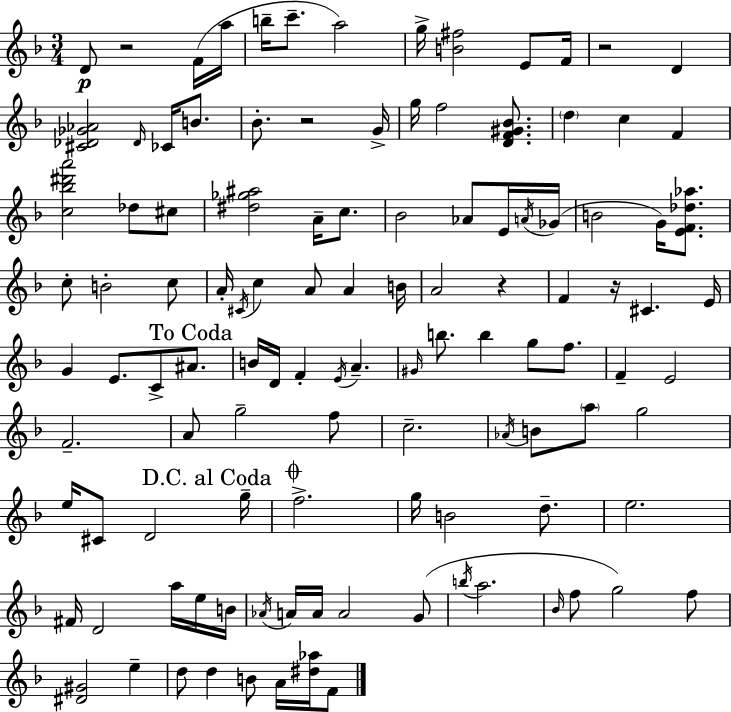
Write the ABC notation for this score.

X:1
T:
M:3/4
L:1/8
K:F
!p!D z4 (F/2 a/2 | !tenuto!=b/2 !tenuto!c'3/2 a4) | !accent!g/2 [=B^f]4 E =F/2 | z4 D2 |
[^C_D_G_A]4 {_D/2} _C/2 =B3/2 | .B3/2 z4 !accent!G/2 | g/2 f4 [DF^GB]3/2 | d2 c2 F2 |
[cb^d'a']4 _d ^c | [^d_g^a]4 !tenuto!=A/2 c3/2 | B4 _A E/2 {/=A/2} (_G/2 | =B4 G/2) [EF_d_a]3/2 |
.c .=B4 c | .A/2 {/^C/2} =c2 A A2 =B/2 | A4 z2 | F2 z/2 ^C3 E/2 |
G2 E3/2 !accent!C ^A3/2 "^To Coda"| =B/2 D/2 .F2 {/E/2} !tenuto!A3 | {^G/2} =b3/2 =b2 =g f3/2 | !tenuto!F2 E4 |
!tenuto!F6 | A !tenuto!g4 f | !tenuto!c6 | {/_A/2} =B =a g4 |
e/2 ^C D4 !tenuto!g/2 "^D.C. al Coda"| !coda!!accent!f6 | g/2 =B4 !tenuto!d3/2 | e6 |
^F/2 D4 a/2 e/2 =B/2 | {/_A/2} =A/2 =A/2 =A4 (G | {/=b/2} a6 | {B/2} f g4) f |
[^D^G]4 !tenuto!e2 | d d2 =B A/2 [^d_a]/2 F |]